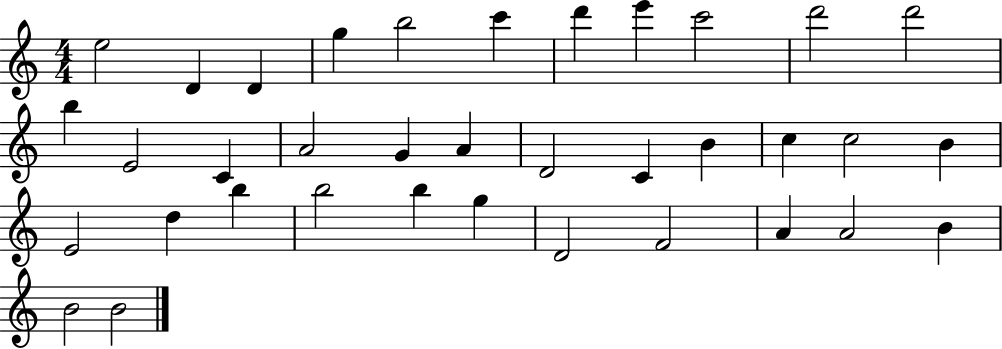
E5/h D4/q D4/q G5/q B5/h C6/q D6/q E6/q C6/h D6/h D6/h B5/q E4/h C4/q A4/h G4/q A4/q D4/h C4/q B4/q C5/q C5/h B4/q E4/h D5/q B5/q B5/h B5/q G5/q D4/h F4/h A4/q A4/h B4/q B4/h B4/h